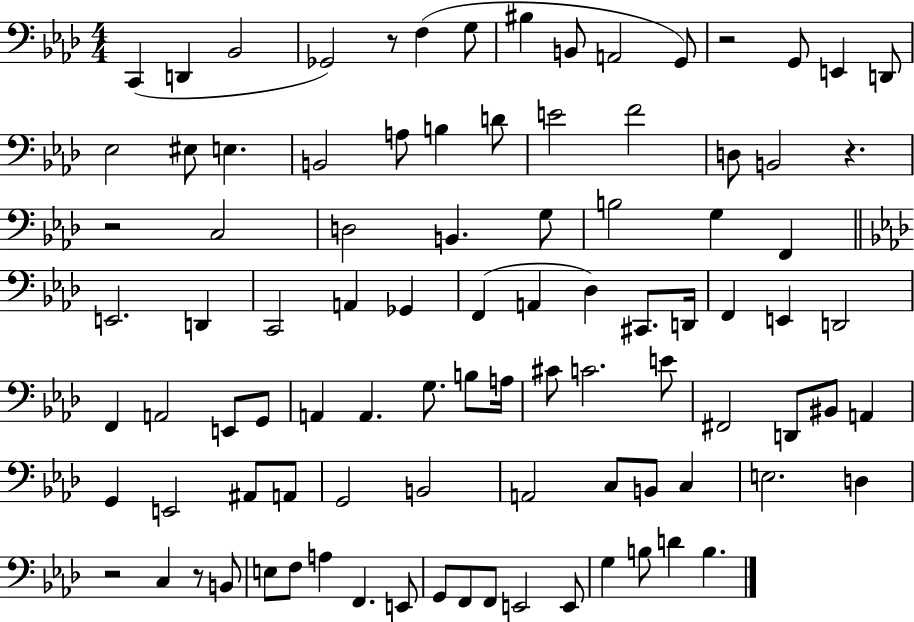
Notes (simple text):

C2/q D2/q Bb2/h Gb2/h R/e F3/q G3/e B#3/q B2/e A2/h G2/e R/h G2/e E2/q D2/e Eb3/h E#3/e E3/q. B2/h A3/e B3/q D4/e E4/h F4/h D3/e B2/h R/q. R/h C3/h D3/h B2/q. G3/e B3/h G3/q F2/q E2/h. D2/q C2/h A2/q Gb2/q F2/q A2/q Db3/q C#2/e. D2/s F2/q E2/q D2/h F2/q A2/h E2/e G2/e A2/q A2/q. G3/e. B3/e A3/s C#4/e C4/h. E4/e F#2/h D2/e B#2/e A2/q G2/q E2/h A#2/e A2/e G2/h B2/h A2/h C3/e B2/e C3/q E3/h. D3/q R/h C3/q R/e B2/e E3/e F3/e A3/q F2/q. E2/e G2/e F2/e F2/e E2/h E2/e G3/q B3/e D4/q B3/q.